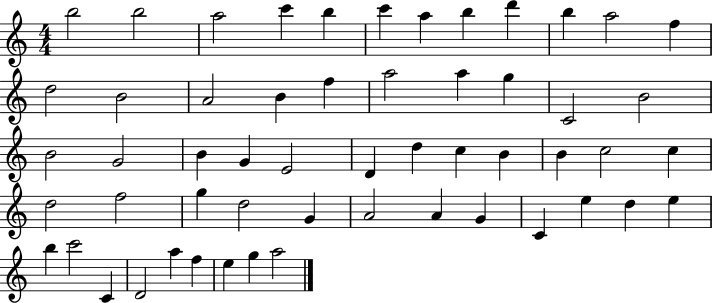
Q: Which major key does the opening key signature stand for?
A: C major